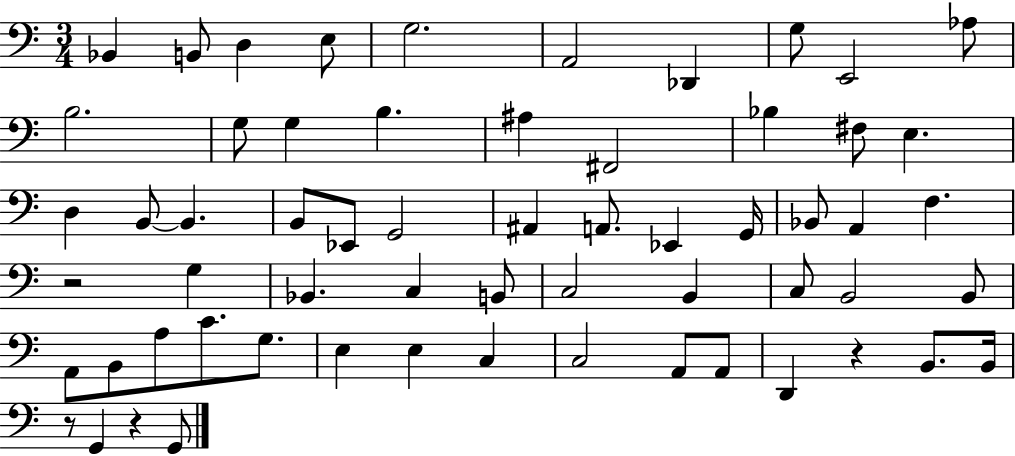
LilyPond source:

{
  \clef bass
  \numericTimeSignature
  \time 3/4
  \key c \major
  bes,4 b,8 d4 e8 | g2. | a,2 des,4 | g8 e,2 aes8 | \break b2. | g8 g4 b4. | ais4 fis,2 | bes4 fis8 e4. | \break d4 b,8~ b,4. | b,8 ees,8 g,2 | ais,4 a,8. ees,4 g,16 | bes,8 a,4 f4. | \break r2 g4 | bes,4. c4 b,8 | c2 b,4 | c8 b,2 b,8 | \break a,8 b,8 a8 c'8. g8. | e4 e4 c4 | c2 a,8 a,8 | d,4 r4 b,8. b,16 | \break r8 g,4 r4 g,8 | \bar "|."
}